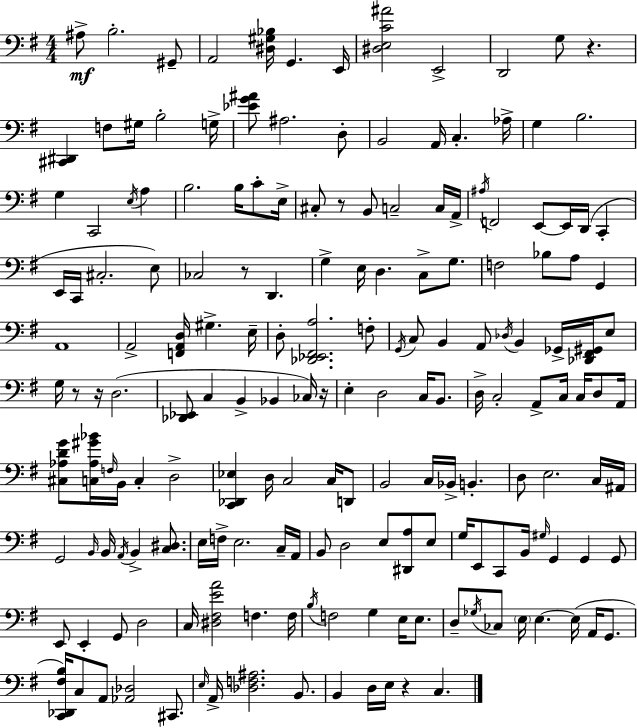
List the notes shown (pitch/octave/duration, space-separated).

A#3/e B3/h. G#2/e A2/h [D#3,G#3,Bb3]/s G2/q. E2/s [D#3,E3,C4,A#4]/h E2/h D2/h G3/e R/q. [C#2,D#2]/q F3/e G#3/s B3/h G3/s [Eb4,G4,A#4]/e A#3/h. D3/e B2/h A2/s C3/q. Ab3/s G3/q B3/h. G3/q C2/h {E3/s} A3/q B3/h. B3/s C4/e E3/s C#3/e R/e B2/e C3/h C3/s A2/s {A#3/s} F2/h E2/e E2/s D2/s C2/q E2/s C2/s C#3/h. E3/e Cb3/h R/e D2/q. G3/q E3/s D3/q. C3/e G3/e. F3/h Bb3/e A3/e G2/q A2/w A2/h [F2,A2,D3]/s G#3/q. E3/s D3/e [Db2,Eb2,F#2,A3]/h. F3/e {G2/s} C3/e B2/q A2/e {Db3/s} B2/q Gb2/s [Db2,F#2,G#2]/s E3/e G3/s R/e R/s D3/h. [Db2,Eb2]/e C3/q B2/q Bb2/q Cb3/s R/s E3/q D3/h C3/s B2/e. D3/s C3/h A2/e C3/s C3/s D3/e A2/s [C#3,Ab3,D4,G4]/e [C3,Ab3,G#4,Bb4]/s {F3/s} B2/s C3/q D3/h [C2,Db2,Eb3]/q D3/s C3/h C3/s D2/e B2/h C3/s Bb2/s B2/q. D3/e E3/h. C3/s A#2/s G2/h {B2/s} B2/s {A2/s} B2/q [C3,D#3]/e. E3/s F3/s E3/h. C3/s A2/s B2/e D3/h E3/e [D#2,A3]/e E3/e G3/s E2/e C2/e B2/s {G#3/s} G2/q G2/q G2/e E2/e E2/q G2/e D3/h C3/s [D#3,F#3,E4,A4]/h F3/q. F3/s {B3/s} F3/h G3/q E3/s E3/e. D3/e {Gb3/s} Cb3/e E3/s E3/q. E3/s A2/s G2/e. [C2,Db2,F#3,B3]/s C3/e A2/e [Ab2,Db3]/h C#2/e. {E3/s} A2/s [Db3,F3,A#3]/h. B2/e. B2/q D3/s E3/s R/q C3/q.